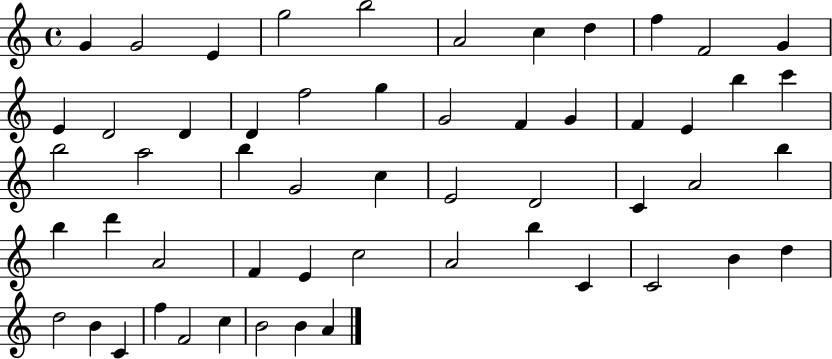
X:1
T:
M:C
L:1/8
K:C
G2 G4 E2 | g4 b4 | A4 c2 d2 | f2 F4 G2 |
E2 D4 D2 | D2 f4 g2 | G4 F2 G2 | F2 E2 b2 c'2 |
b4 a4 | b2 G4 c2 | E4 D4 | C2 A4 b2 |
b2 d'2 A4 | F2 E2 c4 | A4 b2 C2 | C4 B2 d2 |
d4 B2 C2 | f2 F4 c2 | B4 B2 A2 |]